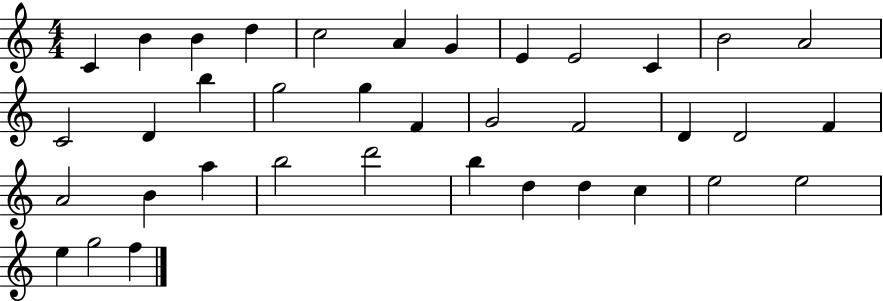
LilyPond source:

{
  \clef treble
  \numericTimeSignature
  \time 4/4
  \key c \major
  c'4 b'4 b'4 d''4 | c''2 a'4 g'4 | e'4 e'2 c'4 | b'2 a'2 | \break c'2 d'4 b''4 | g''2 g''4 f'4 | g'2 f'2 | d'4 d'2 f'4 | \break a'2 b'4 a''4 | b''2 d'''2 | b''4 d''4 d''4 c''4 | e''2 e''2 | \break e''4 g''2 f''4 | \bar "|."
}